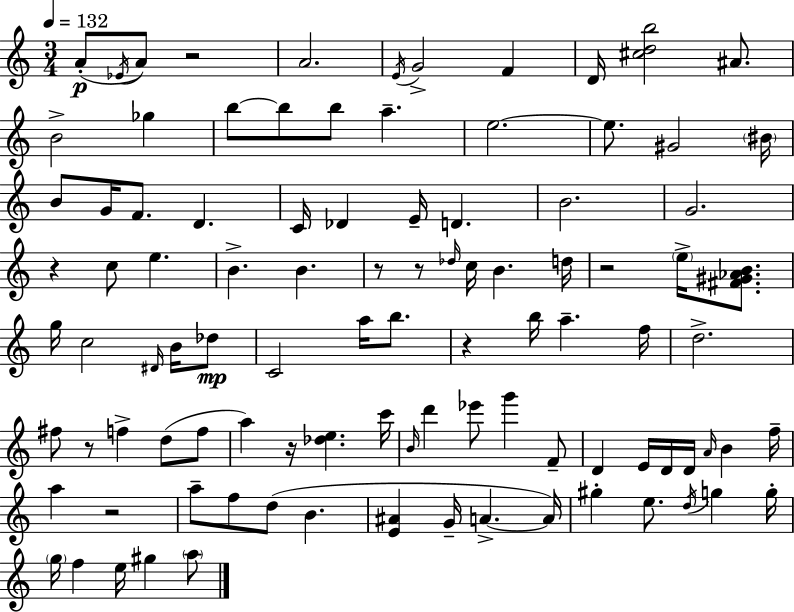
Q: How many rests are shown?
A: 9